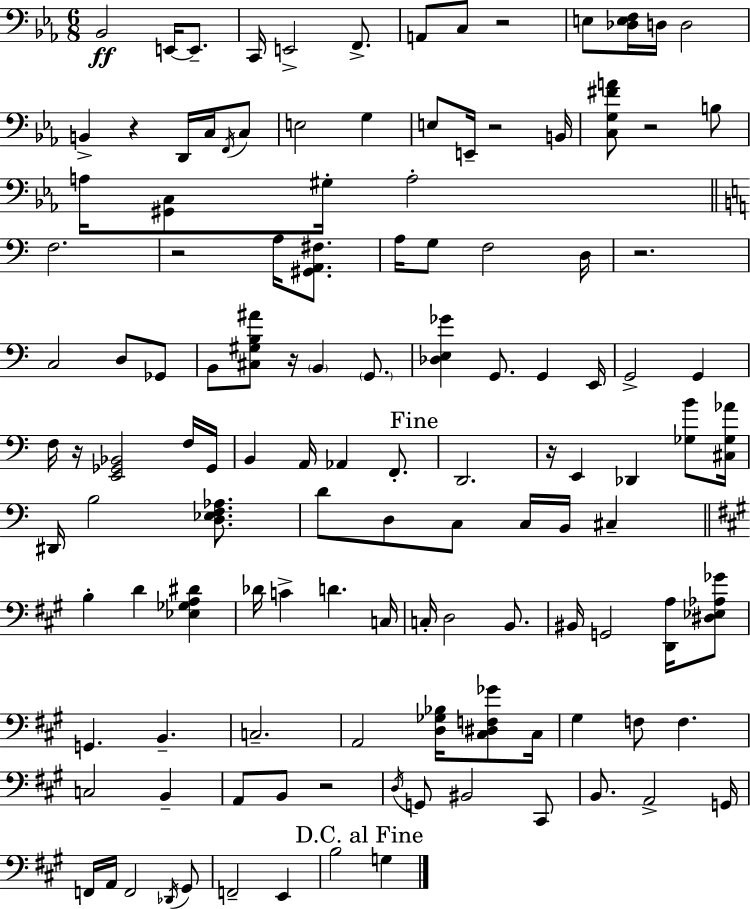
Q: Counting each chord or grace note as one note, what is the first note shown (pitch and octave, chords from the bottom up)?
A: Bb2